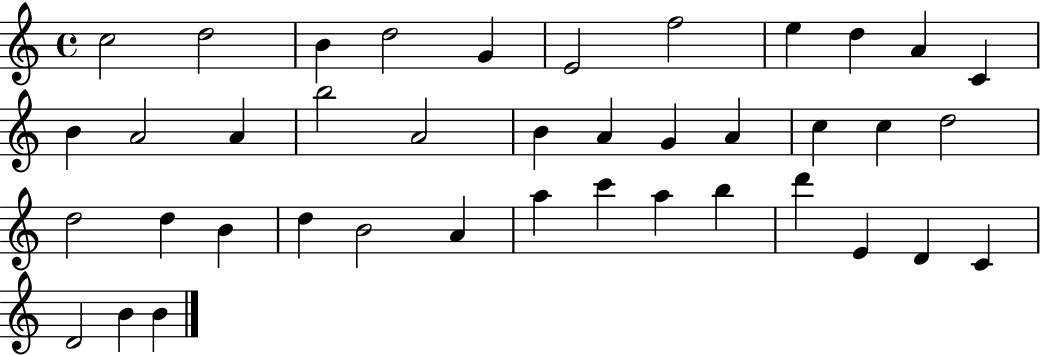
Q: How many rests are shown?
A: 0